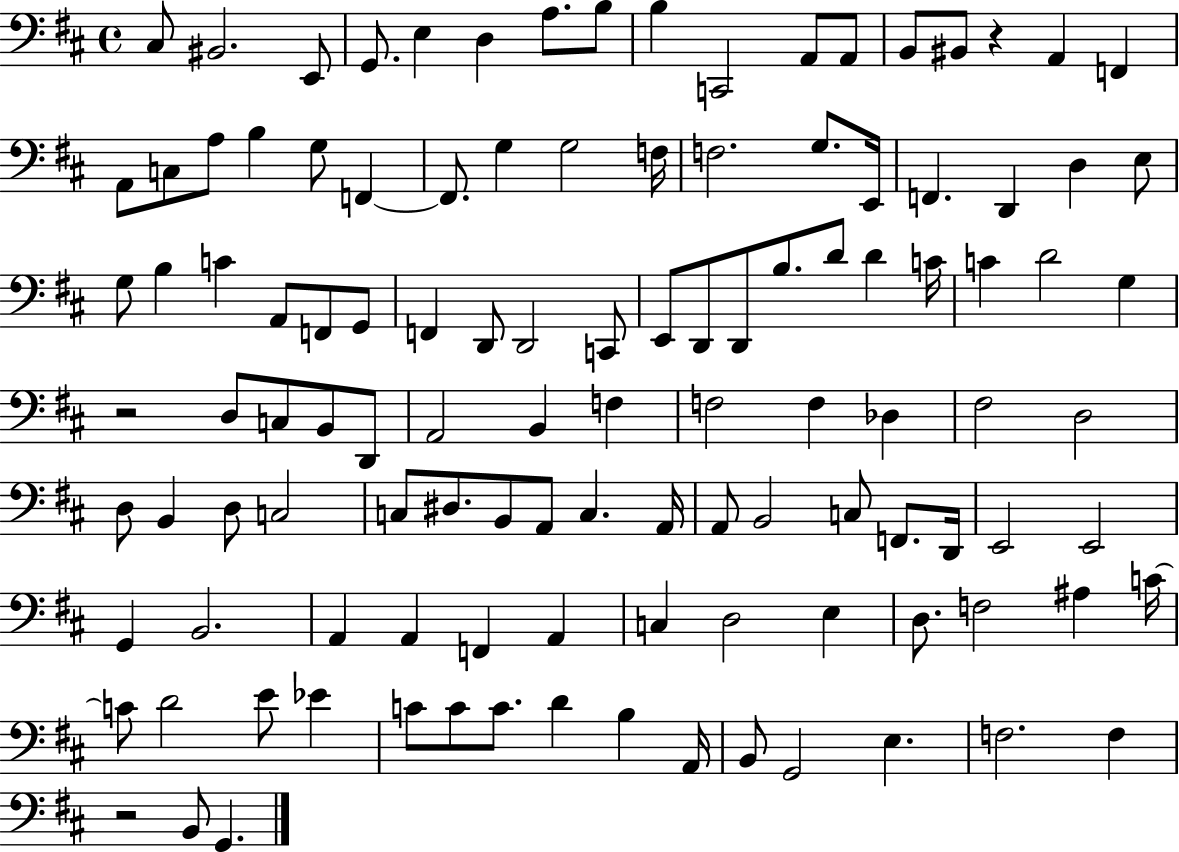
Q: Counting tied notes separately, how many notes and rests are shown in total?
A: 115